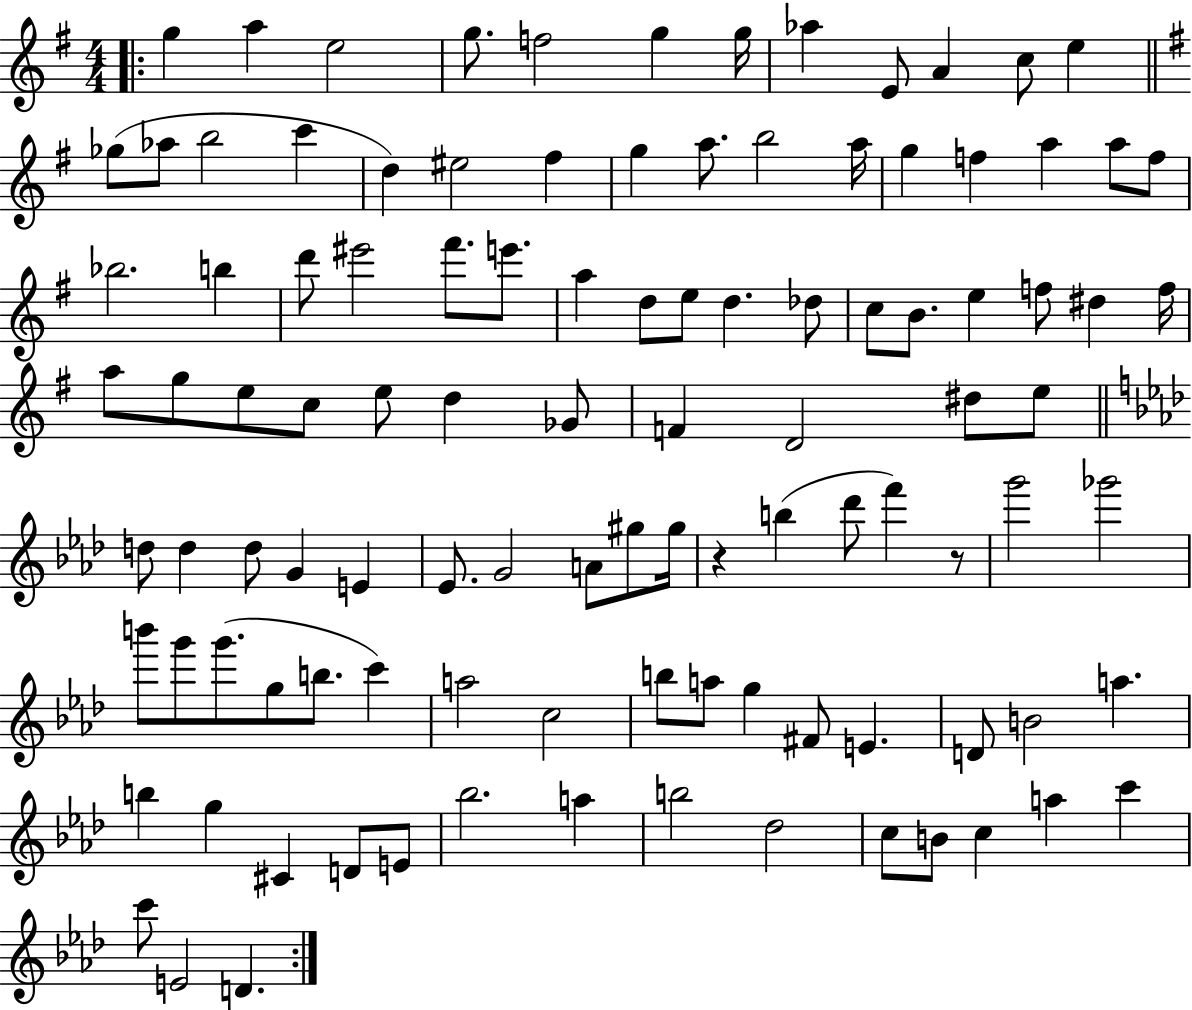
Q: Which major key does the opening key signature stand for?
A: G major